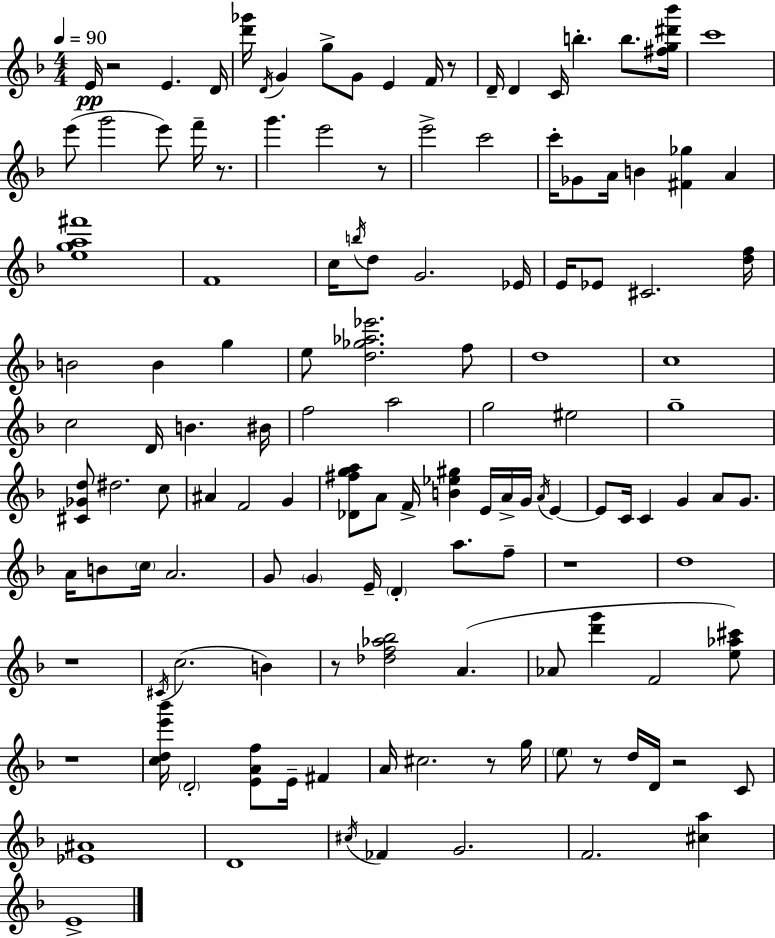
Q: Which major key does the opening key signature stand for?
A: F major